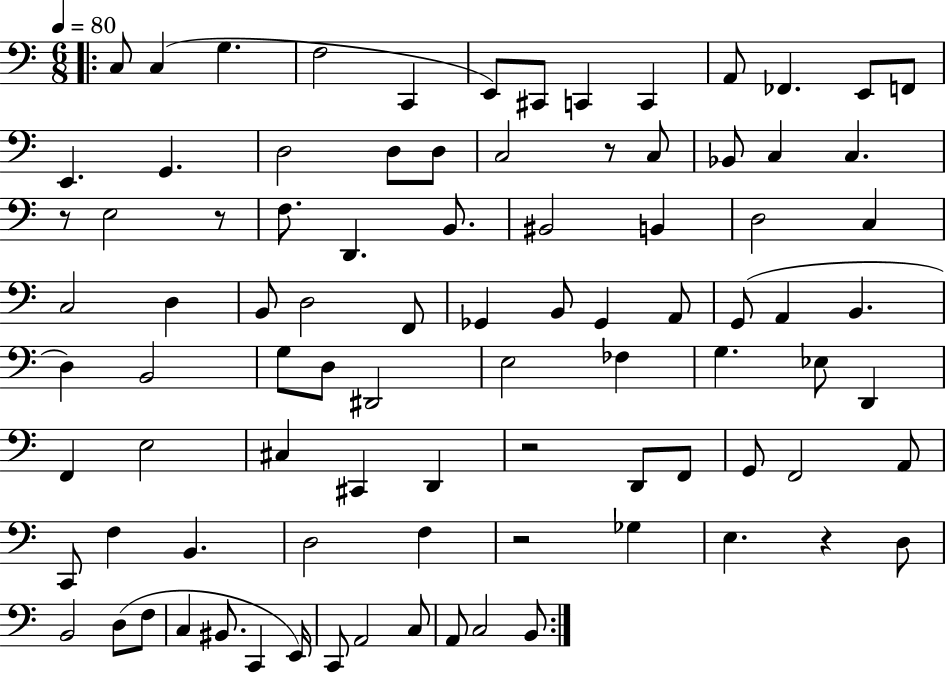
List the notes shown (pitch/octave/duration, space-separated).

C3/e C3/q G3/q. F3/h C2/q E2/e C#2/e C2/q C2/q A2/e Fb2/q. E2/e F2/e E2/q. G2/q. D3/h D3/e D3/e C3/h R/e C3/e Bb2/e C3/q C3/q. R/e E3/h R/e F3/e. D2/q. B2/e. B#2/h B2/q D3/h C3/q C3/h D3/q B2/e D3/h F2/e Gb2/q B2/e Gb2/q A2/e G2/e A2/q B2/q. D3/q B2/h G3/e D3/e D#2/h E3/h Fb3/q G3/q. Eb3/e D2/q F2/q E3/h C#3/q C#2/q D2/q R/h D2/e F2/e G2/e F2/h A2/e C2/e F3/q B2/q. D3/h F3/q R/h Gb3/q E3/q. R/q D3/e B2/h D3/e F3/e C3/q B#2/e. C2/q E2/s C2/e A2/h C3/e A2/e C3/h B2/e